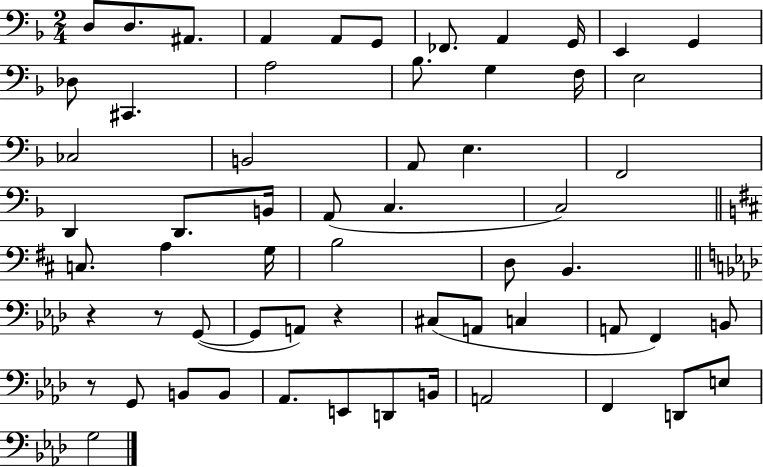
{
  \clef bass
  \numericTimeSignature
  \time 2/4
  \key f \major
  d8 d8. ais,8. | a,4 a,8 g,8 | fes,8. a,4 g,16 | e,4 g,4 | \break des8 cis,4. | a2 | bes8. g4 f16 | e2 | \break ces2 | b,2 | a,8 e4. | f,2 | \break d,4 d,8. b,16 | a,8( c4. | c2) | \bar "||" \break \key b \minor c8. a4 g16 | b2 | d8 b,4. | \bar "||" \break \key aes \major r4 r8 g,8~( | g,8 a,8) r4 | cis8( a,8 c4 | a,8 f,4) b,8 | \break r8 g,8 b,8 b,8 | aes,8. e,8 d,8 b,16 | a,2 | f,4 d,8 e8 | \break g2 | \bar "|."
}